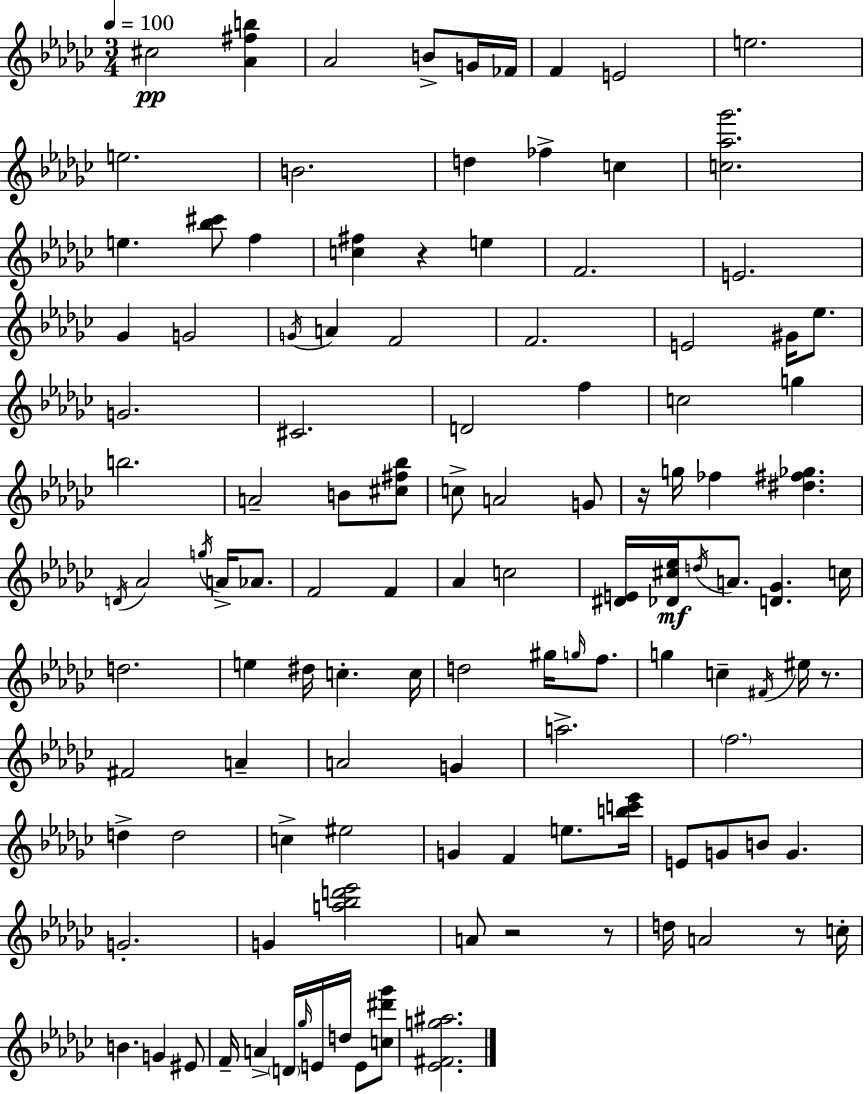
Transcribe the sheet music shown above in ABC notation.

X:1
T:
M:3/4
L:1/8
Q:1/4=100
K:Ebm
!pp!^c4 [A^f=b]2 | A4 !accent!=B =G/2 _F/2 | F2 =E4 | =e6 |
=e6 | =B6 | =d2 !accent!_f2 =c2 | [=cag']6 |
=e3 [b^c'] f2 | [=c^f]2 z2 =e2 | F6 | =E6 |
G2 =G4 | {/=G/2} =A2 F4 | F6 | =E4 ^G/2 _e3/2 |
=G6 | ^C6 | =D4 f2 | =c4 =g2 |
=b6 | !tenuto!=A4 =B [^c^f_b] | !accent!=c =A4 =G | z/2 =g/2 _f2 [^d^f_g]3 |
{/=D/2} A4 {/=g/2} !accent!=A/2 _A3/2 | F4 F2 | A2 =c4 | [^D=E]/2 !mf![_D^c_e]/2 {/=d/2} =A3/2 [=DG]3 =c/2 |
=d6 | =e2 ^d/2 .=c3 =c/2 | =d4 ^g/2 {=g/2} f3/2 | =g2 !tenuto!=c2 {/^F/2} ^e/2 z3/2 |
^F4 !tenuto!=A2 | =A4 =G2 | !accent!=a6 | f6 |
!accent!=d2 =d4 | !accent!=c2 ^e4 | =G2 F2 =e3/2 [=b=c'_e']/2 | =E =G =B =G3 |
.=G6 | =G2 [=ab=d'e']4 | =A z4 z | =d/2 =A4 z .=c/2 |
=B3 =G2 ^E | !tenuto!F/2 !accent!=A2 =D/2 {g/2} =E/2 =d/2 =E [=c^d'g'] | [E^F=g^a]6 |]